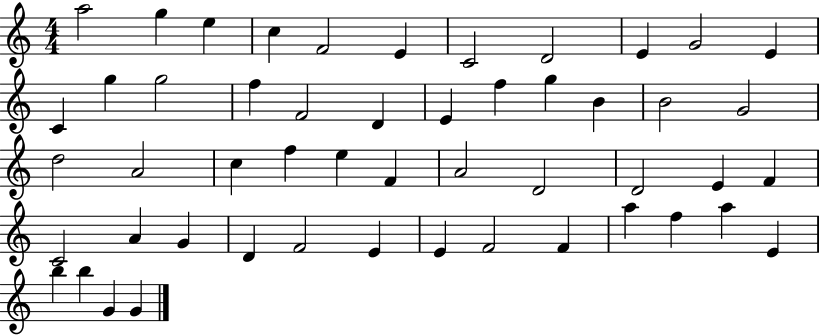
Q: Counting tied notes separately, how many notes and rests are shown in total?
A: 51